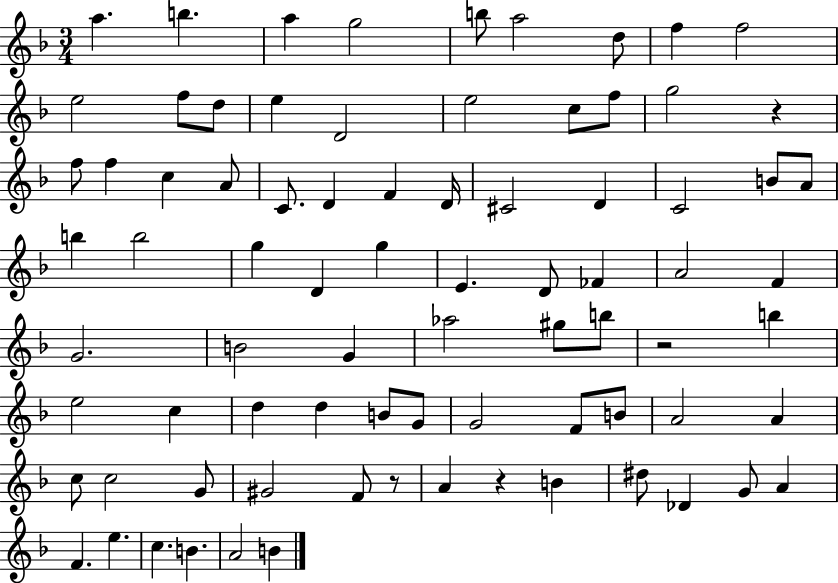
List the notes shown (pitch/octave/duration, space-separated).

A5/q. B5/q. A5/q G5/h B5/e A5/h D5/e F5/q F5/h E5/h F5/e D5/e E5/q D4/h E5/h C5/e F5/e G5/h R/q F5/e F5/q C5/q A4/e C4/e. D4/q F4/q D4/s C#4/h D4/q C4/h B4/e A4/e B5/q B5/h G5/q D4/q G5/q E4/q. D4/e Fb4/q A4/h F4/q G4/h. B4/h G4/q Ab5/h G#5/e B5/e R/h B5/q E5/h C5/q D5/q D5/q B4/e G4/e G4/h F4/e B4/e A4/h A4/q C5/e C5/h G4/e G#4/h F4/e R/e A4/q R/q B4/q D#5/e Db4/q G4/e A4/q F4/q. E5/q. C5/q. B4/q. A4/h B4/q